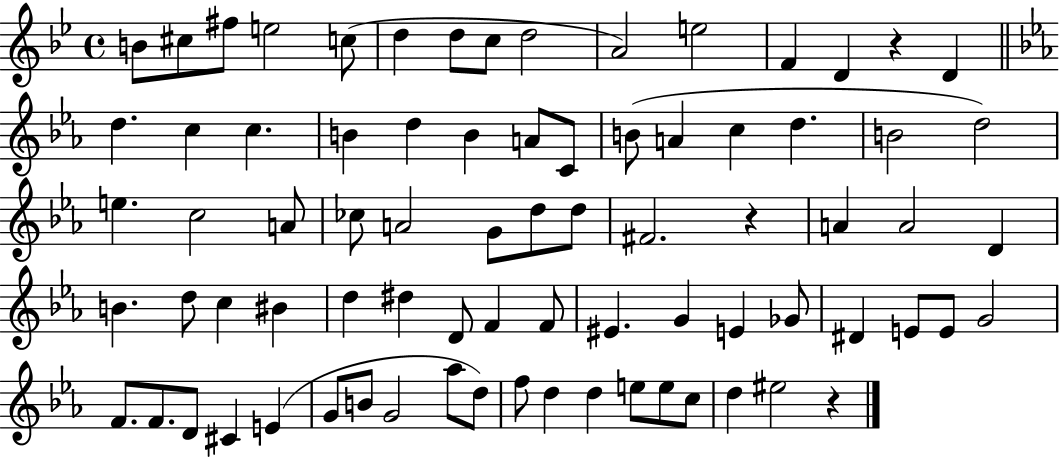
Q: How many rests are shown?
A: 3